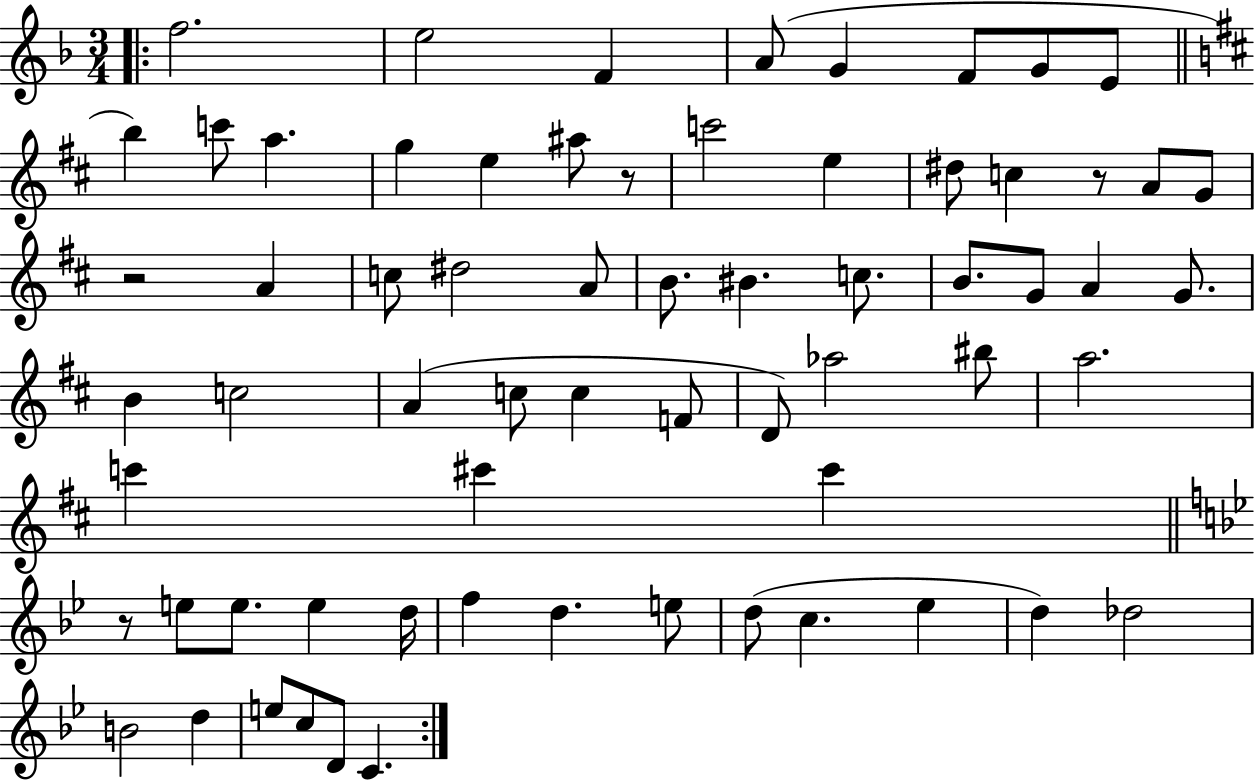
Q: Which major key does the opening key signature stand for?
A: F major